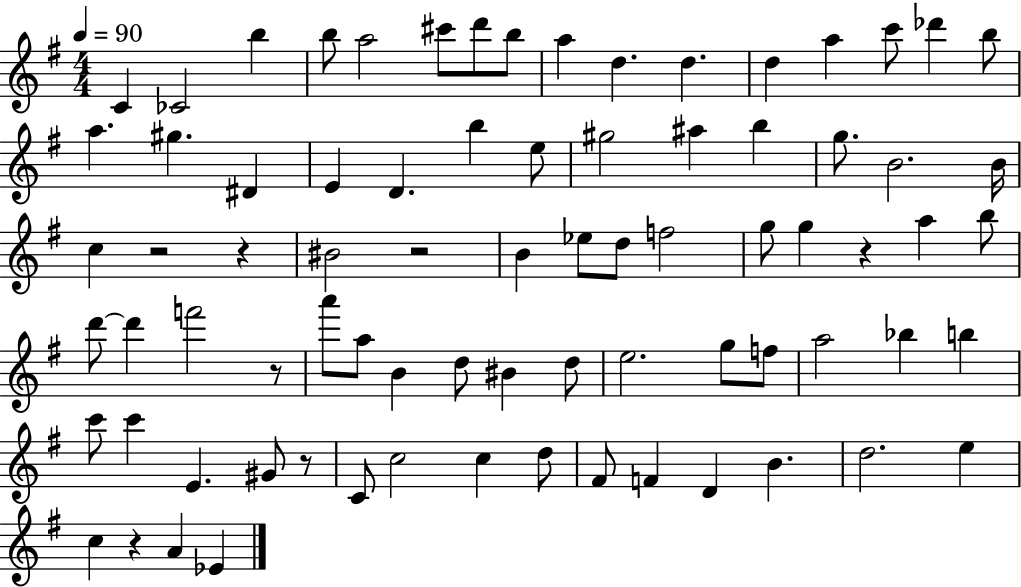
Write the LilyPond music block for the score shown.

{
  \clef treble
  \numericTimeSignature
  \time 4/4
  \key g \major
  \tempo 4 = 90
  c'4 ces'2 b''4 | b''8 a''2 cis'''8 d'''8 b''8 | a''4 d''4. d''4. | d''4 a''4 c'''8 des'''4 b''8 | \break a''4. gis''4. dis'4 | e'4 d'4. b''4 e''8 | gis''2 ais''4 b''4 | g''8. b'2. b'16 | \break c''4 r2 r4 | bis'2 r2 | b'4 ees''8 d''8 f''2 | g''8 g''4 r4 a''4 b''8 | \break d'''8~ d'''4 f'''2 r8 | a'''8 a''8 b'4 d''8 bis'4 d''8 | e''2. g''8 f''8 | a''2 bes''4 b''4 | \break c'''8 c'''4 e'4. gis'8 r8 | c'8 c''2 c''4 d''8 | fis'8 f'4 d'4 b'4. | d''2. e''4 | \break c''4 r4 a'4 ees'4 | \bar "|."
}